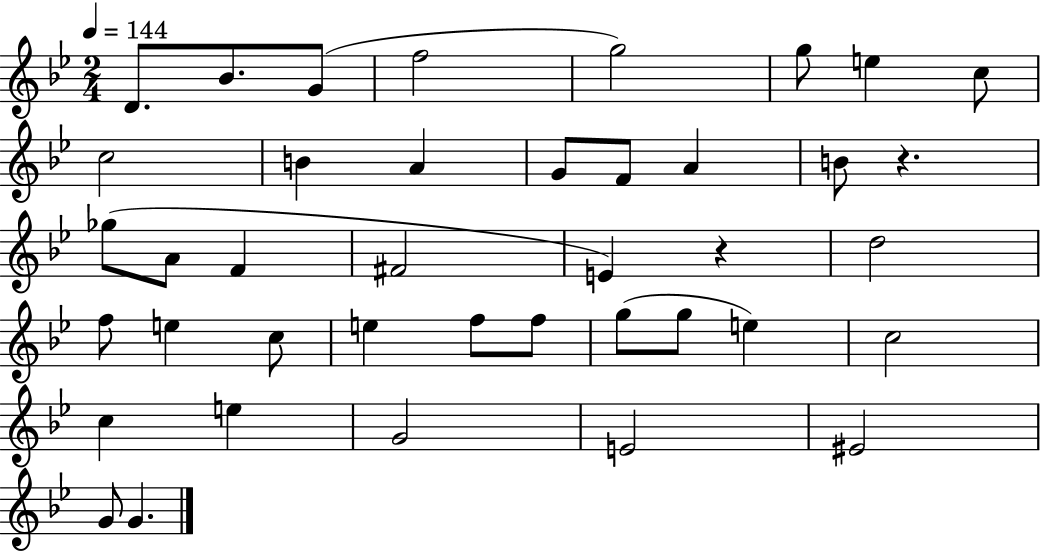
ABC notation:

X:1
T:
M:2/4
L:1/8
Q:1/4=144
K:Bb
D3/2 B3/2 (G | f4 | g4) | g =e2 c |
c4 | =B2 A2 | G F A2 | =B z3 |
(_g A F2 | ^F4 | =E2) z2 | d4 |
f =e2 c | =e2 f f | (g g =e2) | c4 |
c2 =e2 | G4 | =E4 | ^E4 |
G G3 |]